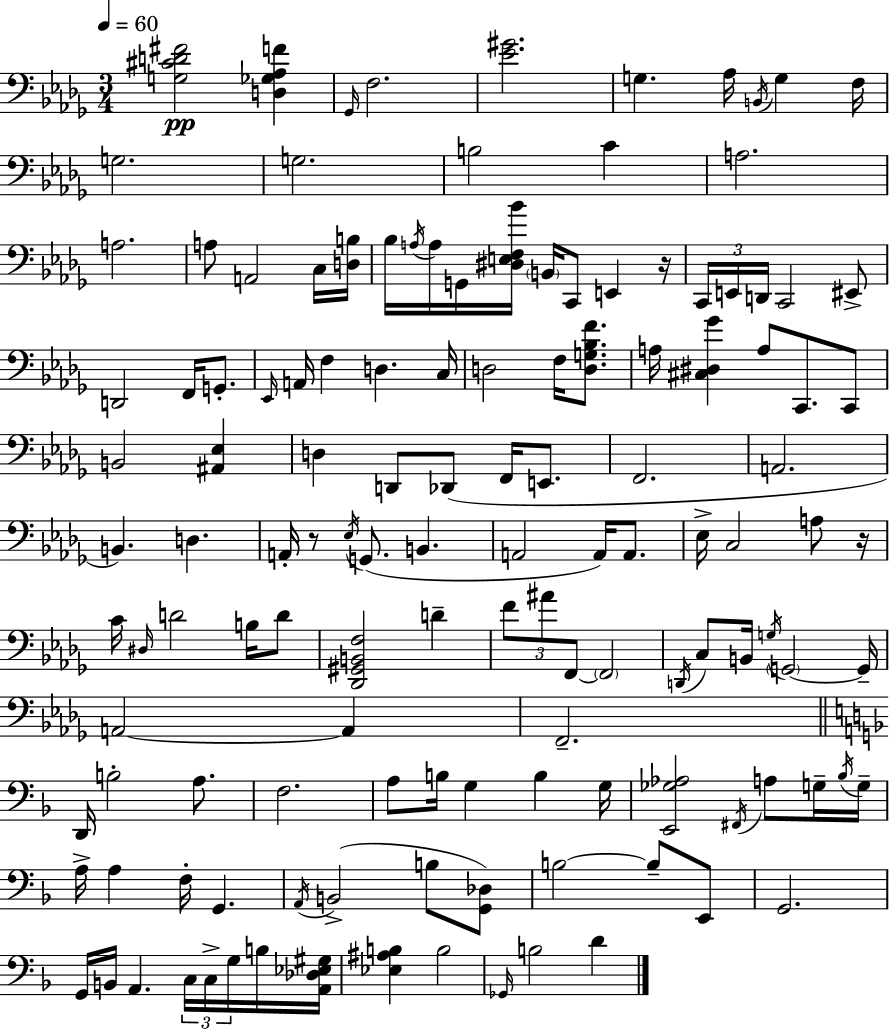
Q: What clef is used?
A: bass